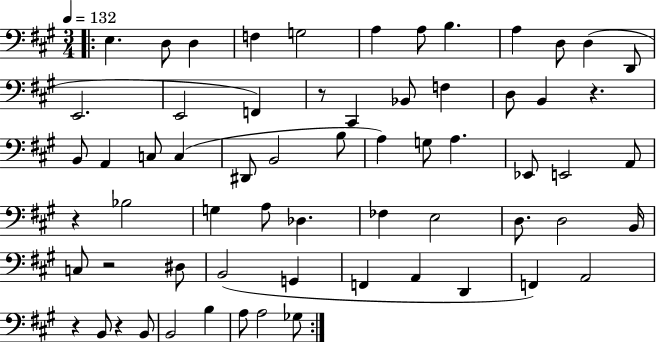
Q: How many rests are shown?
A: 6